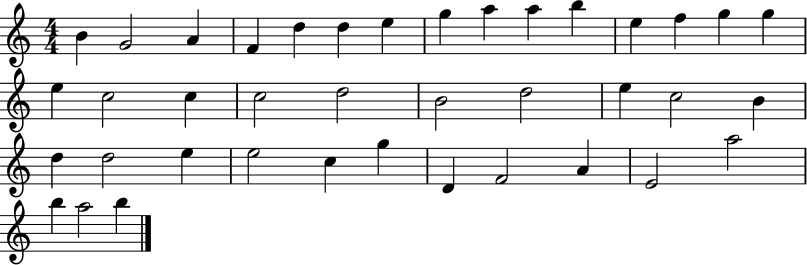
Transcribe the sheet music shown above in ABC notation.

X:1
T:
M:4/4
L:1/8
K:C
B2 G4 A2 | F2 d2 d2 e2 | g2 a2 a2 b2 | e2 f2 g2 g2 |
e2 c4 c2 | c4 d4 | B4 d4 | e2 c4 B2 |
d2 d4 e2 | e4 c2 g2 | D2 F4 A2 | E4 a4 |
b2 a4 b2 |]